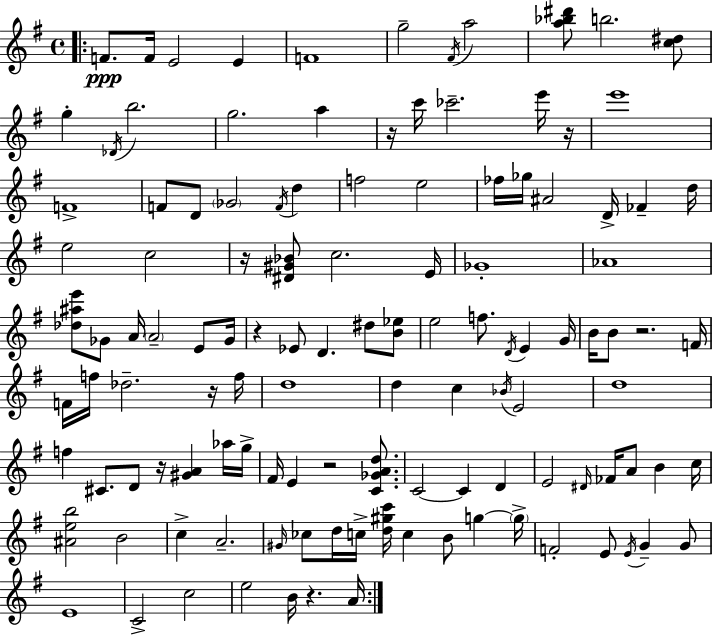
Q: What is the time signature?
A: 4/4